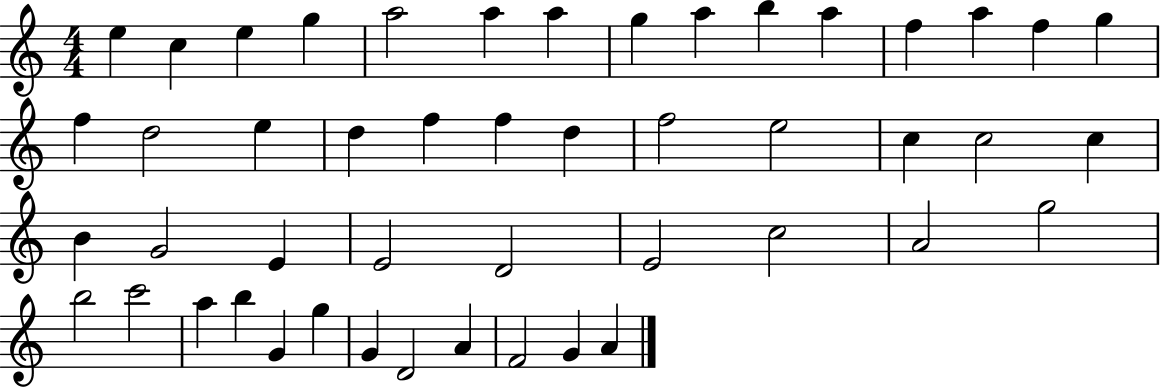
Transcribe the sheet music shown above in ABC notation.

X:1
T:
M:4/4
L:1/8
K:C
e2 c2 e2 g2 | a4 a2 a2 | g2 a2 b2 a2 | f2 a2 f2 g2 |
f2 d4 e2 | d2 f2 f2 d2 | f4 e4 | c2 c4 c2 |
B2 G4 E2 | E4 D4 | E4 c4 | A4 g4 |
b4 c'4 | a2 b2 G2 g2 | G2 D4 A2 | F4 G2 A2 |]